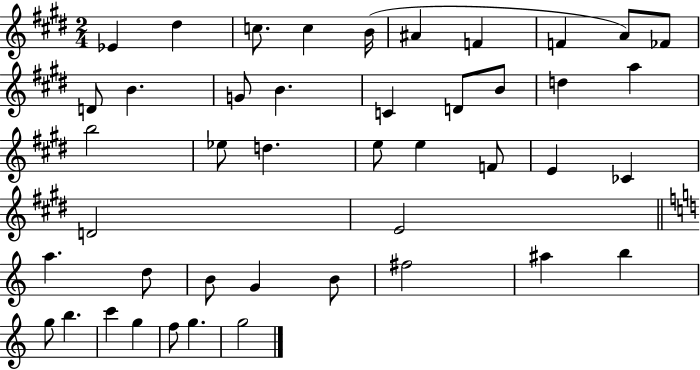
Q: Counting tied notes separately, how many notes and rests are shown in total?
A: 44